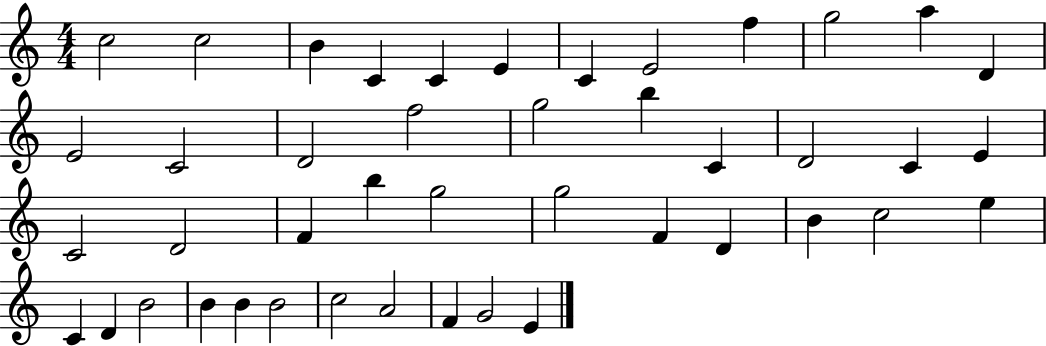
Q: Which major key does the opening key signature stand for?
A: C major